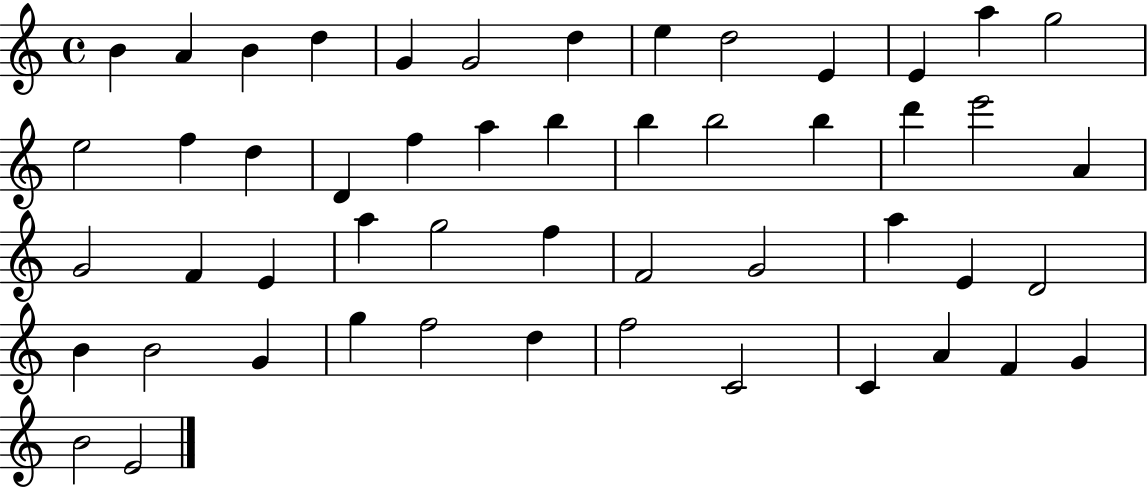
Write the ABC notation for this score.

X:1
T:
M:C
L:1/8
K:C
B2 A2 B2 d2 | G2 G4 d2 | e2 d4 E2 | E2 a2 g4 |
e4 f2 d2 | D2 f2 a2 b2 | b2 b4 b2 | d'2 e'4 A2 |
G4 F2 E2 | a2 g4 f2 | F4 G4 | a2 E2 D4 |
B2 B4 G2 | g2 f4 d2 | f4 C4 | C2 A2 F2 G2 |
B4 E4 |]